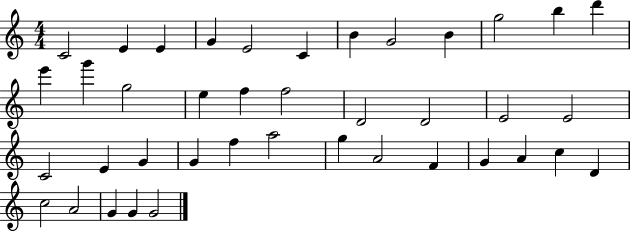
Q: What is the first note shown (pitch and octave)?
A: C4